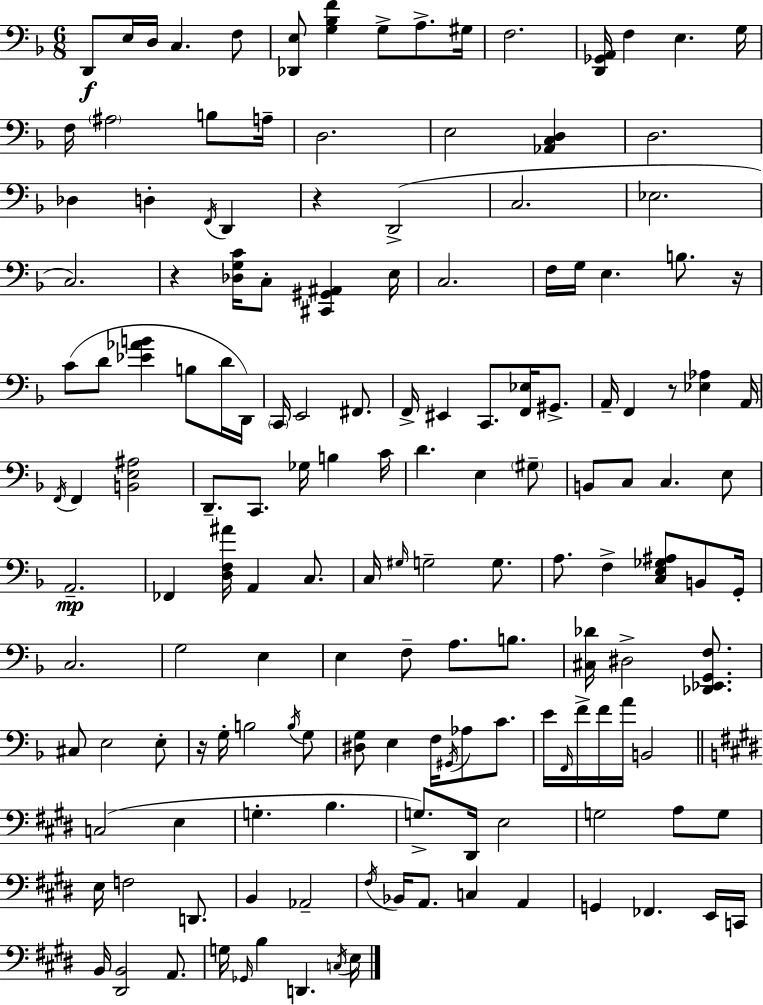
D2/e E3/s D3/s C3/q. F3/e [Db2,E3]/e [G3,Bb3,F4]/q G3/e A3/e. G#3/s F3/h. [D2,Gb2,A2]/s F3/q E3/q. G3/s F3/s A#3/h B3/e A3/s D3/h. E3/h [Ab2,C3,D3]/q D3/h. Db3/q D3/q {F2/s} D2/q R/q D2/h C3/h. Eb3/h. C3/h. R/q [Db3,G3,C4]/s C3/e [C#2,G#2,A#2]/q E3/s C3/h. F3/s G3/s E3/q. B3/e. R/s C4/e D4/e [Eb4,Ab4,B4]/q B3/e D4/s D2/s C2/s E2/h F#2/e. F2/s E#2/q C2/e. [F2,Eb3]/s G#2/e. A2/s F2/q R/e [Eb3,Ab3]/q A2/s {F2/s} F2/q [B2,E3,A#3]/h D2/e. C2/e. Gb3/s B3/q C4/s D4/q. E3/q G#3/e B2/e C3/e C3/q. E3/e A2/h. Fb2/q [D3,F3,A#4]/s A2/q C3/e. C3/s {G#3/s} G3/h G3/e. A3/e. F3/q [C3,E3,Gb3,A#3]/e B2/e G2/s C3/h. G3/h E3/q E3/q F3/e A3/e. B3/e. [C#3,Db4]/s D#3/h [Db2,Eb2,G2,F3]/e. C#3/e E3/h E3/e R/s G3/s B3/h {B3/s} G3/e [D#3,G3]/e E3/q F3/s {G#2/s} Ab3/e C4/e. E4/s {F2/s} F4/s F4/s A4/s B2/h C3/h E3/q G3/q. B3/q. G3/e. D#2/s E3/h G3/h A3/e G3/e E3/s F3/h D2/e. B2/q Ab2/h {F#3/s} Bb2/s A2/e. C3/q A2/q G2/q Fb2/q. E2/s C2/s B2/s [D#2,B2]/h A2/e. G3/s {Gb2/s} B3/q D2/q. {C3/s} E3/s